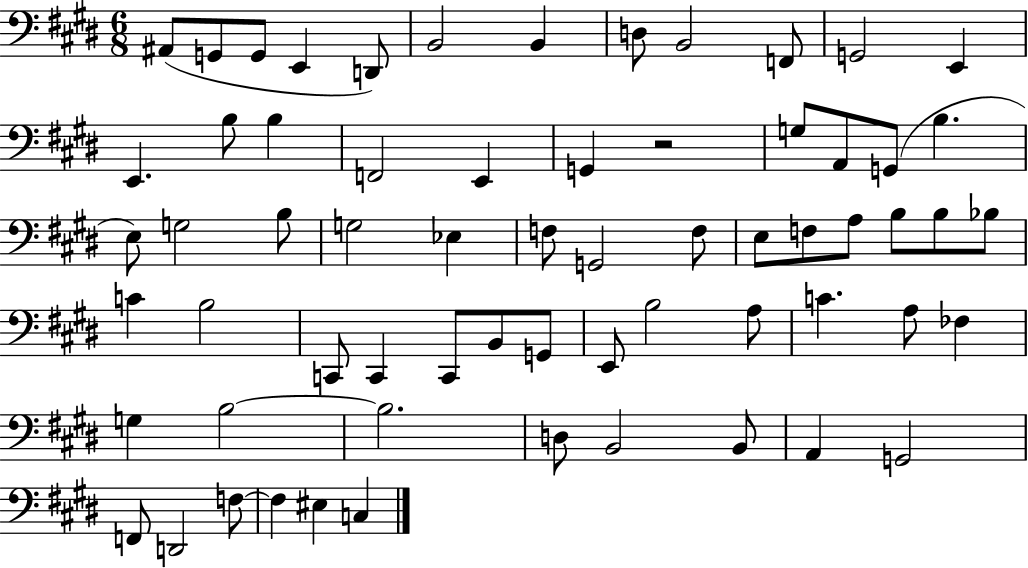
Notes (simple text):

A#2/e G2/e G2/e E2/q D2/e B2/h B2/q D3/e B2/h F2/e G2/h E2/q E2/q. B3/e B3/q F2/h E2/q G2/q R/h G3/e A2/e G2/e B3/q. E3/e G3/h B3/e G3/h Eb3/q F3/e G2/h F3/e E3/e F3/e A3/e B3/e B3/e Bb3/e C4/q B3/h C2/e C2/q C2/e B2/e G2/e E2/e B3/h A3/e C4/q. A3/e Fb3/q G3/q B3/h B3/h. D3/e B2/h B2/e A2/q G2/h F2/e D2/h F3/e F3/q E#3/q C3/q